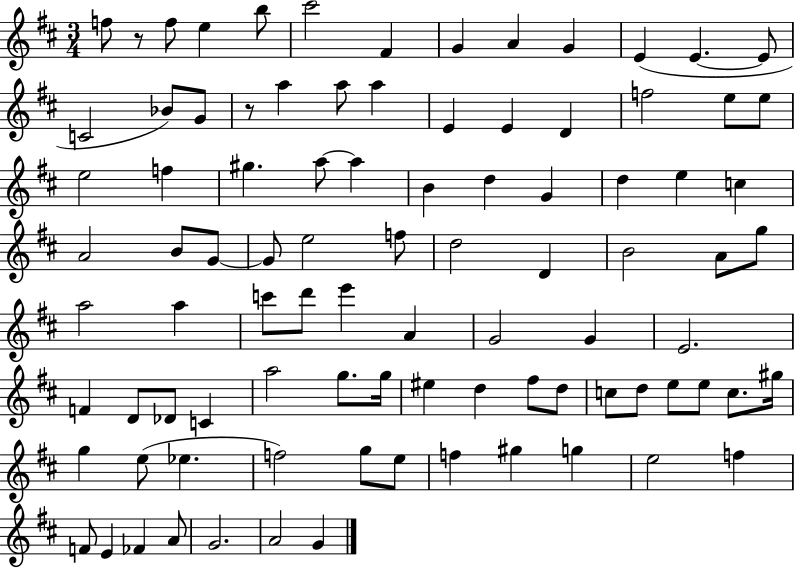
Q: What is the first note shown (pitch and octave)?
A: F5